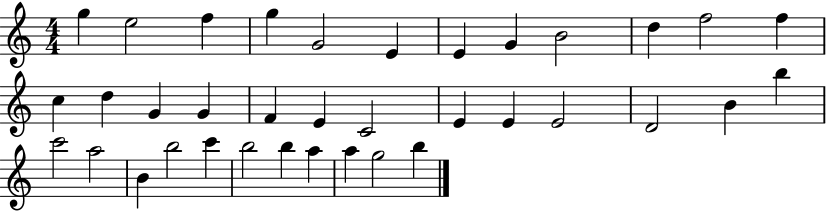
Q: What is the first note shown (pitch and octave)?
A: G5